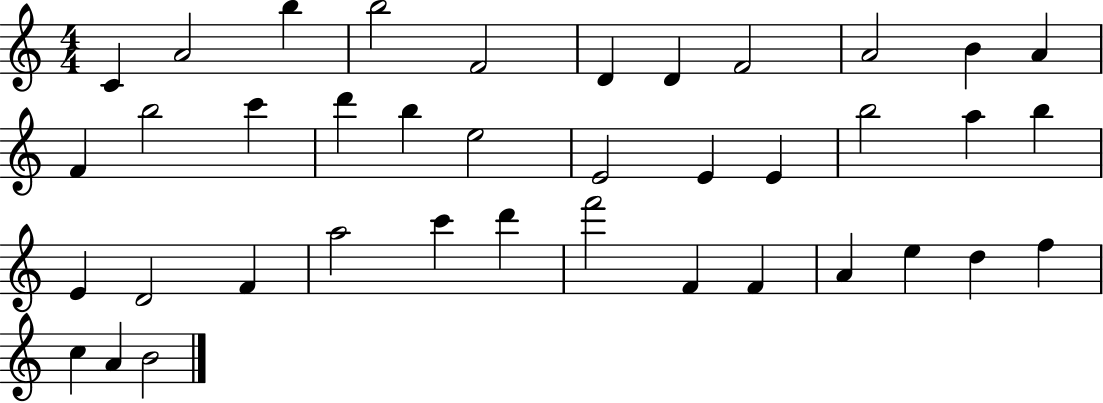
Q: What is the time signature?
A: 4/4